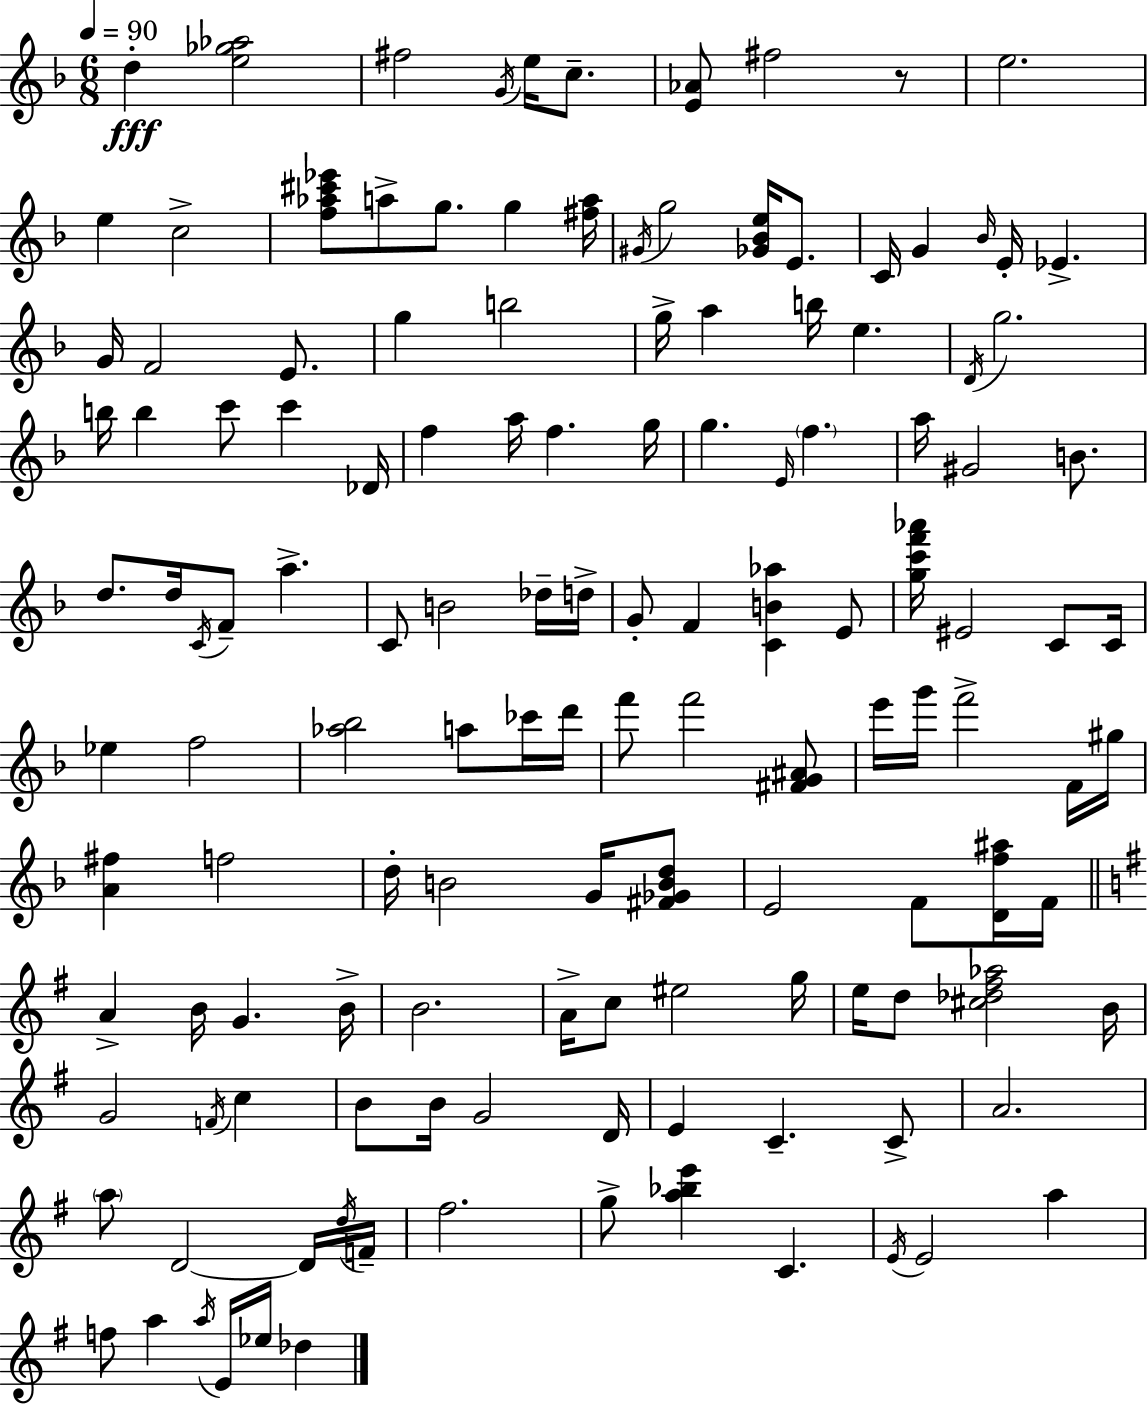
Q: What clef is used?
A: treble